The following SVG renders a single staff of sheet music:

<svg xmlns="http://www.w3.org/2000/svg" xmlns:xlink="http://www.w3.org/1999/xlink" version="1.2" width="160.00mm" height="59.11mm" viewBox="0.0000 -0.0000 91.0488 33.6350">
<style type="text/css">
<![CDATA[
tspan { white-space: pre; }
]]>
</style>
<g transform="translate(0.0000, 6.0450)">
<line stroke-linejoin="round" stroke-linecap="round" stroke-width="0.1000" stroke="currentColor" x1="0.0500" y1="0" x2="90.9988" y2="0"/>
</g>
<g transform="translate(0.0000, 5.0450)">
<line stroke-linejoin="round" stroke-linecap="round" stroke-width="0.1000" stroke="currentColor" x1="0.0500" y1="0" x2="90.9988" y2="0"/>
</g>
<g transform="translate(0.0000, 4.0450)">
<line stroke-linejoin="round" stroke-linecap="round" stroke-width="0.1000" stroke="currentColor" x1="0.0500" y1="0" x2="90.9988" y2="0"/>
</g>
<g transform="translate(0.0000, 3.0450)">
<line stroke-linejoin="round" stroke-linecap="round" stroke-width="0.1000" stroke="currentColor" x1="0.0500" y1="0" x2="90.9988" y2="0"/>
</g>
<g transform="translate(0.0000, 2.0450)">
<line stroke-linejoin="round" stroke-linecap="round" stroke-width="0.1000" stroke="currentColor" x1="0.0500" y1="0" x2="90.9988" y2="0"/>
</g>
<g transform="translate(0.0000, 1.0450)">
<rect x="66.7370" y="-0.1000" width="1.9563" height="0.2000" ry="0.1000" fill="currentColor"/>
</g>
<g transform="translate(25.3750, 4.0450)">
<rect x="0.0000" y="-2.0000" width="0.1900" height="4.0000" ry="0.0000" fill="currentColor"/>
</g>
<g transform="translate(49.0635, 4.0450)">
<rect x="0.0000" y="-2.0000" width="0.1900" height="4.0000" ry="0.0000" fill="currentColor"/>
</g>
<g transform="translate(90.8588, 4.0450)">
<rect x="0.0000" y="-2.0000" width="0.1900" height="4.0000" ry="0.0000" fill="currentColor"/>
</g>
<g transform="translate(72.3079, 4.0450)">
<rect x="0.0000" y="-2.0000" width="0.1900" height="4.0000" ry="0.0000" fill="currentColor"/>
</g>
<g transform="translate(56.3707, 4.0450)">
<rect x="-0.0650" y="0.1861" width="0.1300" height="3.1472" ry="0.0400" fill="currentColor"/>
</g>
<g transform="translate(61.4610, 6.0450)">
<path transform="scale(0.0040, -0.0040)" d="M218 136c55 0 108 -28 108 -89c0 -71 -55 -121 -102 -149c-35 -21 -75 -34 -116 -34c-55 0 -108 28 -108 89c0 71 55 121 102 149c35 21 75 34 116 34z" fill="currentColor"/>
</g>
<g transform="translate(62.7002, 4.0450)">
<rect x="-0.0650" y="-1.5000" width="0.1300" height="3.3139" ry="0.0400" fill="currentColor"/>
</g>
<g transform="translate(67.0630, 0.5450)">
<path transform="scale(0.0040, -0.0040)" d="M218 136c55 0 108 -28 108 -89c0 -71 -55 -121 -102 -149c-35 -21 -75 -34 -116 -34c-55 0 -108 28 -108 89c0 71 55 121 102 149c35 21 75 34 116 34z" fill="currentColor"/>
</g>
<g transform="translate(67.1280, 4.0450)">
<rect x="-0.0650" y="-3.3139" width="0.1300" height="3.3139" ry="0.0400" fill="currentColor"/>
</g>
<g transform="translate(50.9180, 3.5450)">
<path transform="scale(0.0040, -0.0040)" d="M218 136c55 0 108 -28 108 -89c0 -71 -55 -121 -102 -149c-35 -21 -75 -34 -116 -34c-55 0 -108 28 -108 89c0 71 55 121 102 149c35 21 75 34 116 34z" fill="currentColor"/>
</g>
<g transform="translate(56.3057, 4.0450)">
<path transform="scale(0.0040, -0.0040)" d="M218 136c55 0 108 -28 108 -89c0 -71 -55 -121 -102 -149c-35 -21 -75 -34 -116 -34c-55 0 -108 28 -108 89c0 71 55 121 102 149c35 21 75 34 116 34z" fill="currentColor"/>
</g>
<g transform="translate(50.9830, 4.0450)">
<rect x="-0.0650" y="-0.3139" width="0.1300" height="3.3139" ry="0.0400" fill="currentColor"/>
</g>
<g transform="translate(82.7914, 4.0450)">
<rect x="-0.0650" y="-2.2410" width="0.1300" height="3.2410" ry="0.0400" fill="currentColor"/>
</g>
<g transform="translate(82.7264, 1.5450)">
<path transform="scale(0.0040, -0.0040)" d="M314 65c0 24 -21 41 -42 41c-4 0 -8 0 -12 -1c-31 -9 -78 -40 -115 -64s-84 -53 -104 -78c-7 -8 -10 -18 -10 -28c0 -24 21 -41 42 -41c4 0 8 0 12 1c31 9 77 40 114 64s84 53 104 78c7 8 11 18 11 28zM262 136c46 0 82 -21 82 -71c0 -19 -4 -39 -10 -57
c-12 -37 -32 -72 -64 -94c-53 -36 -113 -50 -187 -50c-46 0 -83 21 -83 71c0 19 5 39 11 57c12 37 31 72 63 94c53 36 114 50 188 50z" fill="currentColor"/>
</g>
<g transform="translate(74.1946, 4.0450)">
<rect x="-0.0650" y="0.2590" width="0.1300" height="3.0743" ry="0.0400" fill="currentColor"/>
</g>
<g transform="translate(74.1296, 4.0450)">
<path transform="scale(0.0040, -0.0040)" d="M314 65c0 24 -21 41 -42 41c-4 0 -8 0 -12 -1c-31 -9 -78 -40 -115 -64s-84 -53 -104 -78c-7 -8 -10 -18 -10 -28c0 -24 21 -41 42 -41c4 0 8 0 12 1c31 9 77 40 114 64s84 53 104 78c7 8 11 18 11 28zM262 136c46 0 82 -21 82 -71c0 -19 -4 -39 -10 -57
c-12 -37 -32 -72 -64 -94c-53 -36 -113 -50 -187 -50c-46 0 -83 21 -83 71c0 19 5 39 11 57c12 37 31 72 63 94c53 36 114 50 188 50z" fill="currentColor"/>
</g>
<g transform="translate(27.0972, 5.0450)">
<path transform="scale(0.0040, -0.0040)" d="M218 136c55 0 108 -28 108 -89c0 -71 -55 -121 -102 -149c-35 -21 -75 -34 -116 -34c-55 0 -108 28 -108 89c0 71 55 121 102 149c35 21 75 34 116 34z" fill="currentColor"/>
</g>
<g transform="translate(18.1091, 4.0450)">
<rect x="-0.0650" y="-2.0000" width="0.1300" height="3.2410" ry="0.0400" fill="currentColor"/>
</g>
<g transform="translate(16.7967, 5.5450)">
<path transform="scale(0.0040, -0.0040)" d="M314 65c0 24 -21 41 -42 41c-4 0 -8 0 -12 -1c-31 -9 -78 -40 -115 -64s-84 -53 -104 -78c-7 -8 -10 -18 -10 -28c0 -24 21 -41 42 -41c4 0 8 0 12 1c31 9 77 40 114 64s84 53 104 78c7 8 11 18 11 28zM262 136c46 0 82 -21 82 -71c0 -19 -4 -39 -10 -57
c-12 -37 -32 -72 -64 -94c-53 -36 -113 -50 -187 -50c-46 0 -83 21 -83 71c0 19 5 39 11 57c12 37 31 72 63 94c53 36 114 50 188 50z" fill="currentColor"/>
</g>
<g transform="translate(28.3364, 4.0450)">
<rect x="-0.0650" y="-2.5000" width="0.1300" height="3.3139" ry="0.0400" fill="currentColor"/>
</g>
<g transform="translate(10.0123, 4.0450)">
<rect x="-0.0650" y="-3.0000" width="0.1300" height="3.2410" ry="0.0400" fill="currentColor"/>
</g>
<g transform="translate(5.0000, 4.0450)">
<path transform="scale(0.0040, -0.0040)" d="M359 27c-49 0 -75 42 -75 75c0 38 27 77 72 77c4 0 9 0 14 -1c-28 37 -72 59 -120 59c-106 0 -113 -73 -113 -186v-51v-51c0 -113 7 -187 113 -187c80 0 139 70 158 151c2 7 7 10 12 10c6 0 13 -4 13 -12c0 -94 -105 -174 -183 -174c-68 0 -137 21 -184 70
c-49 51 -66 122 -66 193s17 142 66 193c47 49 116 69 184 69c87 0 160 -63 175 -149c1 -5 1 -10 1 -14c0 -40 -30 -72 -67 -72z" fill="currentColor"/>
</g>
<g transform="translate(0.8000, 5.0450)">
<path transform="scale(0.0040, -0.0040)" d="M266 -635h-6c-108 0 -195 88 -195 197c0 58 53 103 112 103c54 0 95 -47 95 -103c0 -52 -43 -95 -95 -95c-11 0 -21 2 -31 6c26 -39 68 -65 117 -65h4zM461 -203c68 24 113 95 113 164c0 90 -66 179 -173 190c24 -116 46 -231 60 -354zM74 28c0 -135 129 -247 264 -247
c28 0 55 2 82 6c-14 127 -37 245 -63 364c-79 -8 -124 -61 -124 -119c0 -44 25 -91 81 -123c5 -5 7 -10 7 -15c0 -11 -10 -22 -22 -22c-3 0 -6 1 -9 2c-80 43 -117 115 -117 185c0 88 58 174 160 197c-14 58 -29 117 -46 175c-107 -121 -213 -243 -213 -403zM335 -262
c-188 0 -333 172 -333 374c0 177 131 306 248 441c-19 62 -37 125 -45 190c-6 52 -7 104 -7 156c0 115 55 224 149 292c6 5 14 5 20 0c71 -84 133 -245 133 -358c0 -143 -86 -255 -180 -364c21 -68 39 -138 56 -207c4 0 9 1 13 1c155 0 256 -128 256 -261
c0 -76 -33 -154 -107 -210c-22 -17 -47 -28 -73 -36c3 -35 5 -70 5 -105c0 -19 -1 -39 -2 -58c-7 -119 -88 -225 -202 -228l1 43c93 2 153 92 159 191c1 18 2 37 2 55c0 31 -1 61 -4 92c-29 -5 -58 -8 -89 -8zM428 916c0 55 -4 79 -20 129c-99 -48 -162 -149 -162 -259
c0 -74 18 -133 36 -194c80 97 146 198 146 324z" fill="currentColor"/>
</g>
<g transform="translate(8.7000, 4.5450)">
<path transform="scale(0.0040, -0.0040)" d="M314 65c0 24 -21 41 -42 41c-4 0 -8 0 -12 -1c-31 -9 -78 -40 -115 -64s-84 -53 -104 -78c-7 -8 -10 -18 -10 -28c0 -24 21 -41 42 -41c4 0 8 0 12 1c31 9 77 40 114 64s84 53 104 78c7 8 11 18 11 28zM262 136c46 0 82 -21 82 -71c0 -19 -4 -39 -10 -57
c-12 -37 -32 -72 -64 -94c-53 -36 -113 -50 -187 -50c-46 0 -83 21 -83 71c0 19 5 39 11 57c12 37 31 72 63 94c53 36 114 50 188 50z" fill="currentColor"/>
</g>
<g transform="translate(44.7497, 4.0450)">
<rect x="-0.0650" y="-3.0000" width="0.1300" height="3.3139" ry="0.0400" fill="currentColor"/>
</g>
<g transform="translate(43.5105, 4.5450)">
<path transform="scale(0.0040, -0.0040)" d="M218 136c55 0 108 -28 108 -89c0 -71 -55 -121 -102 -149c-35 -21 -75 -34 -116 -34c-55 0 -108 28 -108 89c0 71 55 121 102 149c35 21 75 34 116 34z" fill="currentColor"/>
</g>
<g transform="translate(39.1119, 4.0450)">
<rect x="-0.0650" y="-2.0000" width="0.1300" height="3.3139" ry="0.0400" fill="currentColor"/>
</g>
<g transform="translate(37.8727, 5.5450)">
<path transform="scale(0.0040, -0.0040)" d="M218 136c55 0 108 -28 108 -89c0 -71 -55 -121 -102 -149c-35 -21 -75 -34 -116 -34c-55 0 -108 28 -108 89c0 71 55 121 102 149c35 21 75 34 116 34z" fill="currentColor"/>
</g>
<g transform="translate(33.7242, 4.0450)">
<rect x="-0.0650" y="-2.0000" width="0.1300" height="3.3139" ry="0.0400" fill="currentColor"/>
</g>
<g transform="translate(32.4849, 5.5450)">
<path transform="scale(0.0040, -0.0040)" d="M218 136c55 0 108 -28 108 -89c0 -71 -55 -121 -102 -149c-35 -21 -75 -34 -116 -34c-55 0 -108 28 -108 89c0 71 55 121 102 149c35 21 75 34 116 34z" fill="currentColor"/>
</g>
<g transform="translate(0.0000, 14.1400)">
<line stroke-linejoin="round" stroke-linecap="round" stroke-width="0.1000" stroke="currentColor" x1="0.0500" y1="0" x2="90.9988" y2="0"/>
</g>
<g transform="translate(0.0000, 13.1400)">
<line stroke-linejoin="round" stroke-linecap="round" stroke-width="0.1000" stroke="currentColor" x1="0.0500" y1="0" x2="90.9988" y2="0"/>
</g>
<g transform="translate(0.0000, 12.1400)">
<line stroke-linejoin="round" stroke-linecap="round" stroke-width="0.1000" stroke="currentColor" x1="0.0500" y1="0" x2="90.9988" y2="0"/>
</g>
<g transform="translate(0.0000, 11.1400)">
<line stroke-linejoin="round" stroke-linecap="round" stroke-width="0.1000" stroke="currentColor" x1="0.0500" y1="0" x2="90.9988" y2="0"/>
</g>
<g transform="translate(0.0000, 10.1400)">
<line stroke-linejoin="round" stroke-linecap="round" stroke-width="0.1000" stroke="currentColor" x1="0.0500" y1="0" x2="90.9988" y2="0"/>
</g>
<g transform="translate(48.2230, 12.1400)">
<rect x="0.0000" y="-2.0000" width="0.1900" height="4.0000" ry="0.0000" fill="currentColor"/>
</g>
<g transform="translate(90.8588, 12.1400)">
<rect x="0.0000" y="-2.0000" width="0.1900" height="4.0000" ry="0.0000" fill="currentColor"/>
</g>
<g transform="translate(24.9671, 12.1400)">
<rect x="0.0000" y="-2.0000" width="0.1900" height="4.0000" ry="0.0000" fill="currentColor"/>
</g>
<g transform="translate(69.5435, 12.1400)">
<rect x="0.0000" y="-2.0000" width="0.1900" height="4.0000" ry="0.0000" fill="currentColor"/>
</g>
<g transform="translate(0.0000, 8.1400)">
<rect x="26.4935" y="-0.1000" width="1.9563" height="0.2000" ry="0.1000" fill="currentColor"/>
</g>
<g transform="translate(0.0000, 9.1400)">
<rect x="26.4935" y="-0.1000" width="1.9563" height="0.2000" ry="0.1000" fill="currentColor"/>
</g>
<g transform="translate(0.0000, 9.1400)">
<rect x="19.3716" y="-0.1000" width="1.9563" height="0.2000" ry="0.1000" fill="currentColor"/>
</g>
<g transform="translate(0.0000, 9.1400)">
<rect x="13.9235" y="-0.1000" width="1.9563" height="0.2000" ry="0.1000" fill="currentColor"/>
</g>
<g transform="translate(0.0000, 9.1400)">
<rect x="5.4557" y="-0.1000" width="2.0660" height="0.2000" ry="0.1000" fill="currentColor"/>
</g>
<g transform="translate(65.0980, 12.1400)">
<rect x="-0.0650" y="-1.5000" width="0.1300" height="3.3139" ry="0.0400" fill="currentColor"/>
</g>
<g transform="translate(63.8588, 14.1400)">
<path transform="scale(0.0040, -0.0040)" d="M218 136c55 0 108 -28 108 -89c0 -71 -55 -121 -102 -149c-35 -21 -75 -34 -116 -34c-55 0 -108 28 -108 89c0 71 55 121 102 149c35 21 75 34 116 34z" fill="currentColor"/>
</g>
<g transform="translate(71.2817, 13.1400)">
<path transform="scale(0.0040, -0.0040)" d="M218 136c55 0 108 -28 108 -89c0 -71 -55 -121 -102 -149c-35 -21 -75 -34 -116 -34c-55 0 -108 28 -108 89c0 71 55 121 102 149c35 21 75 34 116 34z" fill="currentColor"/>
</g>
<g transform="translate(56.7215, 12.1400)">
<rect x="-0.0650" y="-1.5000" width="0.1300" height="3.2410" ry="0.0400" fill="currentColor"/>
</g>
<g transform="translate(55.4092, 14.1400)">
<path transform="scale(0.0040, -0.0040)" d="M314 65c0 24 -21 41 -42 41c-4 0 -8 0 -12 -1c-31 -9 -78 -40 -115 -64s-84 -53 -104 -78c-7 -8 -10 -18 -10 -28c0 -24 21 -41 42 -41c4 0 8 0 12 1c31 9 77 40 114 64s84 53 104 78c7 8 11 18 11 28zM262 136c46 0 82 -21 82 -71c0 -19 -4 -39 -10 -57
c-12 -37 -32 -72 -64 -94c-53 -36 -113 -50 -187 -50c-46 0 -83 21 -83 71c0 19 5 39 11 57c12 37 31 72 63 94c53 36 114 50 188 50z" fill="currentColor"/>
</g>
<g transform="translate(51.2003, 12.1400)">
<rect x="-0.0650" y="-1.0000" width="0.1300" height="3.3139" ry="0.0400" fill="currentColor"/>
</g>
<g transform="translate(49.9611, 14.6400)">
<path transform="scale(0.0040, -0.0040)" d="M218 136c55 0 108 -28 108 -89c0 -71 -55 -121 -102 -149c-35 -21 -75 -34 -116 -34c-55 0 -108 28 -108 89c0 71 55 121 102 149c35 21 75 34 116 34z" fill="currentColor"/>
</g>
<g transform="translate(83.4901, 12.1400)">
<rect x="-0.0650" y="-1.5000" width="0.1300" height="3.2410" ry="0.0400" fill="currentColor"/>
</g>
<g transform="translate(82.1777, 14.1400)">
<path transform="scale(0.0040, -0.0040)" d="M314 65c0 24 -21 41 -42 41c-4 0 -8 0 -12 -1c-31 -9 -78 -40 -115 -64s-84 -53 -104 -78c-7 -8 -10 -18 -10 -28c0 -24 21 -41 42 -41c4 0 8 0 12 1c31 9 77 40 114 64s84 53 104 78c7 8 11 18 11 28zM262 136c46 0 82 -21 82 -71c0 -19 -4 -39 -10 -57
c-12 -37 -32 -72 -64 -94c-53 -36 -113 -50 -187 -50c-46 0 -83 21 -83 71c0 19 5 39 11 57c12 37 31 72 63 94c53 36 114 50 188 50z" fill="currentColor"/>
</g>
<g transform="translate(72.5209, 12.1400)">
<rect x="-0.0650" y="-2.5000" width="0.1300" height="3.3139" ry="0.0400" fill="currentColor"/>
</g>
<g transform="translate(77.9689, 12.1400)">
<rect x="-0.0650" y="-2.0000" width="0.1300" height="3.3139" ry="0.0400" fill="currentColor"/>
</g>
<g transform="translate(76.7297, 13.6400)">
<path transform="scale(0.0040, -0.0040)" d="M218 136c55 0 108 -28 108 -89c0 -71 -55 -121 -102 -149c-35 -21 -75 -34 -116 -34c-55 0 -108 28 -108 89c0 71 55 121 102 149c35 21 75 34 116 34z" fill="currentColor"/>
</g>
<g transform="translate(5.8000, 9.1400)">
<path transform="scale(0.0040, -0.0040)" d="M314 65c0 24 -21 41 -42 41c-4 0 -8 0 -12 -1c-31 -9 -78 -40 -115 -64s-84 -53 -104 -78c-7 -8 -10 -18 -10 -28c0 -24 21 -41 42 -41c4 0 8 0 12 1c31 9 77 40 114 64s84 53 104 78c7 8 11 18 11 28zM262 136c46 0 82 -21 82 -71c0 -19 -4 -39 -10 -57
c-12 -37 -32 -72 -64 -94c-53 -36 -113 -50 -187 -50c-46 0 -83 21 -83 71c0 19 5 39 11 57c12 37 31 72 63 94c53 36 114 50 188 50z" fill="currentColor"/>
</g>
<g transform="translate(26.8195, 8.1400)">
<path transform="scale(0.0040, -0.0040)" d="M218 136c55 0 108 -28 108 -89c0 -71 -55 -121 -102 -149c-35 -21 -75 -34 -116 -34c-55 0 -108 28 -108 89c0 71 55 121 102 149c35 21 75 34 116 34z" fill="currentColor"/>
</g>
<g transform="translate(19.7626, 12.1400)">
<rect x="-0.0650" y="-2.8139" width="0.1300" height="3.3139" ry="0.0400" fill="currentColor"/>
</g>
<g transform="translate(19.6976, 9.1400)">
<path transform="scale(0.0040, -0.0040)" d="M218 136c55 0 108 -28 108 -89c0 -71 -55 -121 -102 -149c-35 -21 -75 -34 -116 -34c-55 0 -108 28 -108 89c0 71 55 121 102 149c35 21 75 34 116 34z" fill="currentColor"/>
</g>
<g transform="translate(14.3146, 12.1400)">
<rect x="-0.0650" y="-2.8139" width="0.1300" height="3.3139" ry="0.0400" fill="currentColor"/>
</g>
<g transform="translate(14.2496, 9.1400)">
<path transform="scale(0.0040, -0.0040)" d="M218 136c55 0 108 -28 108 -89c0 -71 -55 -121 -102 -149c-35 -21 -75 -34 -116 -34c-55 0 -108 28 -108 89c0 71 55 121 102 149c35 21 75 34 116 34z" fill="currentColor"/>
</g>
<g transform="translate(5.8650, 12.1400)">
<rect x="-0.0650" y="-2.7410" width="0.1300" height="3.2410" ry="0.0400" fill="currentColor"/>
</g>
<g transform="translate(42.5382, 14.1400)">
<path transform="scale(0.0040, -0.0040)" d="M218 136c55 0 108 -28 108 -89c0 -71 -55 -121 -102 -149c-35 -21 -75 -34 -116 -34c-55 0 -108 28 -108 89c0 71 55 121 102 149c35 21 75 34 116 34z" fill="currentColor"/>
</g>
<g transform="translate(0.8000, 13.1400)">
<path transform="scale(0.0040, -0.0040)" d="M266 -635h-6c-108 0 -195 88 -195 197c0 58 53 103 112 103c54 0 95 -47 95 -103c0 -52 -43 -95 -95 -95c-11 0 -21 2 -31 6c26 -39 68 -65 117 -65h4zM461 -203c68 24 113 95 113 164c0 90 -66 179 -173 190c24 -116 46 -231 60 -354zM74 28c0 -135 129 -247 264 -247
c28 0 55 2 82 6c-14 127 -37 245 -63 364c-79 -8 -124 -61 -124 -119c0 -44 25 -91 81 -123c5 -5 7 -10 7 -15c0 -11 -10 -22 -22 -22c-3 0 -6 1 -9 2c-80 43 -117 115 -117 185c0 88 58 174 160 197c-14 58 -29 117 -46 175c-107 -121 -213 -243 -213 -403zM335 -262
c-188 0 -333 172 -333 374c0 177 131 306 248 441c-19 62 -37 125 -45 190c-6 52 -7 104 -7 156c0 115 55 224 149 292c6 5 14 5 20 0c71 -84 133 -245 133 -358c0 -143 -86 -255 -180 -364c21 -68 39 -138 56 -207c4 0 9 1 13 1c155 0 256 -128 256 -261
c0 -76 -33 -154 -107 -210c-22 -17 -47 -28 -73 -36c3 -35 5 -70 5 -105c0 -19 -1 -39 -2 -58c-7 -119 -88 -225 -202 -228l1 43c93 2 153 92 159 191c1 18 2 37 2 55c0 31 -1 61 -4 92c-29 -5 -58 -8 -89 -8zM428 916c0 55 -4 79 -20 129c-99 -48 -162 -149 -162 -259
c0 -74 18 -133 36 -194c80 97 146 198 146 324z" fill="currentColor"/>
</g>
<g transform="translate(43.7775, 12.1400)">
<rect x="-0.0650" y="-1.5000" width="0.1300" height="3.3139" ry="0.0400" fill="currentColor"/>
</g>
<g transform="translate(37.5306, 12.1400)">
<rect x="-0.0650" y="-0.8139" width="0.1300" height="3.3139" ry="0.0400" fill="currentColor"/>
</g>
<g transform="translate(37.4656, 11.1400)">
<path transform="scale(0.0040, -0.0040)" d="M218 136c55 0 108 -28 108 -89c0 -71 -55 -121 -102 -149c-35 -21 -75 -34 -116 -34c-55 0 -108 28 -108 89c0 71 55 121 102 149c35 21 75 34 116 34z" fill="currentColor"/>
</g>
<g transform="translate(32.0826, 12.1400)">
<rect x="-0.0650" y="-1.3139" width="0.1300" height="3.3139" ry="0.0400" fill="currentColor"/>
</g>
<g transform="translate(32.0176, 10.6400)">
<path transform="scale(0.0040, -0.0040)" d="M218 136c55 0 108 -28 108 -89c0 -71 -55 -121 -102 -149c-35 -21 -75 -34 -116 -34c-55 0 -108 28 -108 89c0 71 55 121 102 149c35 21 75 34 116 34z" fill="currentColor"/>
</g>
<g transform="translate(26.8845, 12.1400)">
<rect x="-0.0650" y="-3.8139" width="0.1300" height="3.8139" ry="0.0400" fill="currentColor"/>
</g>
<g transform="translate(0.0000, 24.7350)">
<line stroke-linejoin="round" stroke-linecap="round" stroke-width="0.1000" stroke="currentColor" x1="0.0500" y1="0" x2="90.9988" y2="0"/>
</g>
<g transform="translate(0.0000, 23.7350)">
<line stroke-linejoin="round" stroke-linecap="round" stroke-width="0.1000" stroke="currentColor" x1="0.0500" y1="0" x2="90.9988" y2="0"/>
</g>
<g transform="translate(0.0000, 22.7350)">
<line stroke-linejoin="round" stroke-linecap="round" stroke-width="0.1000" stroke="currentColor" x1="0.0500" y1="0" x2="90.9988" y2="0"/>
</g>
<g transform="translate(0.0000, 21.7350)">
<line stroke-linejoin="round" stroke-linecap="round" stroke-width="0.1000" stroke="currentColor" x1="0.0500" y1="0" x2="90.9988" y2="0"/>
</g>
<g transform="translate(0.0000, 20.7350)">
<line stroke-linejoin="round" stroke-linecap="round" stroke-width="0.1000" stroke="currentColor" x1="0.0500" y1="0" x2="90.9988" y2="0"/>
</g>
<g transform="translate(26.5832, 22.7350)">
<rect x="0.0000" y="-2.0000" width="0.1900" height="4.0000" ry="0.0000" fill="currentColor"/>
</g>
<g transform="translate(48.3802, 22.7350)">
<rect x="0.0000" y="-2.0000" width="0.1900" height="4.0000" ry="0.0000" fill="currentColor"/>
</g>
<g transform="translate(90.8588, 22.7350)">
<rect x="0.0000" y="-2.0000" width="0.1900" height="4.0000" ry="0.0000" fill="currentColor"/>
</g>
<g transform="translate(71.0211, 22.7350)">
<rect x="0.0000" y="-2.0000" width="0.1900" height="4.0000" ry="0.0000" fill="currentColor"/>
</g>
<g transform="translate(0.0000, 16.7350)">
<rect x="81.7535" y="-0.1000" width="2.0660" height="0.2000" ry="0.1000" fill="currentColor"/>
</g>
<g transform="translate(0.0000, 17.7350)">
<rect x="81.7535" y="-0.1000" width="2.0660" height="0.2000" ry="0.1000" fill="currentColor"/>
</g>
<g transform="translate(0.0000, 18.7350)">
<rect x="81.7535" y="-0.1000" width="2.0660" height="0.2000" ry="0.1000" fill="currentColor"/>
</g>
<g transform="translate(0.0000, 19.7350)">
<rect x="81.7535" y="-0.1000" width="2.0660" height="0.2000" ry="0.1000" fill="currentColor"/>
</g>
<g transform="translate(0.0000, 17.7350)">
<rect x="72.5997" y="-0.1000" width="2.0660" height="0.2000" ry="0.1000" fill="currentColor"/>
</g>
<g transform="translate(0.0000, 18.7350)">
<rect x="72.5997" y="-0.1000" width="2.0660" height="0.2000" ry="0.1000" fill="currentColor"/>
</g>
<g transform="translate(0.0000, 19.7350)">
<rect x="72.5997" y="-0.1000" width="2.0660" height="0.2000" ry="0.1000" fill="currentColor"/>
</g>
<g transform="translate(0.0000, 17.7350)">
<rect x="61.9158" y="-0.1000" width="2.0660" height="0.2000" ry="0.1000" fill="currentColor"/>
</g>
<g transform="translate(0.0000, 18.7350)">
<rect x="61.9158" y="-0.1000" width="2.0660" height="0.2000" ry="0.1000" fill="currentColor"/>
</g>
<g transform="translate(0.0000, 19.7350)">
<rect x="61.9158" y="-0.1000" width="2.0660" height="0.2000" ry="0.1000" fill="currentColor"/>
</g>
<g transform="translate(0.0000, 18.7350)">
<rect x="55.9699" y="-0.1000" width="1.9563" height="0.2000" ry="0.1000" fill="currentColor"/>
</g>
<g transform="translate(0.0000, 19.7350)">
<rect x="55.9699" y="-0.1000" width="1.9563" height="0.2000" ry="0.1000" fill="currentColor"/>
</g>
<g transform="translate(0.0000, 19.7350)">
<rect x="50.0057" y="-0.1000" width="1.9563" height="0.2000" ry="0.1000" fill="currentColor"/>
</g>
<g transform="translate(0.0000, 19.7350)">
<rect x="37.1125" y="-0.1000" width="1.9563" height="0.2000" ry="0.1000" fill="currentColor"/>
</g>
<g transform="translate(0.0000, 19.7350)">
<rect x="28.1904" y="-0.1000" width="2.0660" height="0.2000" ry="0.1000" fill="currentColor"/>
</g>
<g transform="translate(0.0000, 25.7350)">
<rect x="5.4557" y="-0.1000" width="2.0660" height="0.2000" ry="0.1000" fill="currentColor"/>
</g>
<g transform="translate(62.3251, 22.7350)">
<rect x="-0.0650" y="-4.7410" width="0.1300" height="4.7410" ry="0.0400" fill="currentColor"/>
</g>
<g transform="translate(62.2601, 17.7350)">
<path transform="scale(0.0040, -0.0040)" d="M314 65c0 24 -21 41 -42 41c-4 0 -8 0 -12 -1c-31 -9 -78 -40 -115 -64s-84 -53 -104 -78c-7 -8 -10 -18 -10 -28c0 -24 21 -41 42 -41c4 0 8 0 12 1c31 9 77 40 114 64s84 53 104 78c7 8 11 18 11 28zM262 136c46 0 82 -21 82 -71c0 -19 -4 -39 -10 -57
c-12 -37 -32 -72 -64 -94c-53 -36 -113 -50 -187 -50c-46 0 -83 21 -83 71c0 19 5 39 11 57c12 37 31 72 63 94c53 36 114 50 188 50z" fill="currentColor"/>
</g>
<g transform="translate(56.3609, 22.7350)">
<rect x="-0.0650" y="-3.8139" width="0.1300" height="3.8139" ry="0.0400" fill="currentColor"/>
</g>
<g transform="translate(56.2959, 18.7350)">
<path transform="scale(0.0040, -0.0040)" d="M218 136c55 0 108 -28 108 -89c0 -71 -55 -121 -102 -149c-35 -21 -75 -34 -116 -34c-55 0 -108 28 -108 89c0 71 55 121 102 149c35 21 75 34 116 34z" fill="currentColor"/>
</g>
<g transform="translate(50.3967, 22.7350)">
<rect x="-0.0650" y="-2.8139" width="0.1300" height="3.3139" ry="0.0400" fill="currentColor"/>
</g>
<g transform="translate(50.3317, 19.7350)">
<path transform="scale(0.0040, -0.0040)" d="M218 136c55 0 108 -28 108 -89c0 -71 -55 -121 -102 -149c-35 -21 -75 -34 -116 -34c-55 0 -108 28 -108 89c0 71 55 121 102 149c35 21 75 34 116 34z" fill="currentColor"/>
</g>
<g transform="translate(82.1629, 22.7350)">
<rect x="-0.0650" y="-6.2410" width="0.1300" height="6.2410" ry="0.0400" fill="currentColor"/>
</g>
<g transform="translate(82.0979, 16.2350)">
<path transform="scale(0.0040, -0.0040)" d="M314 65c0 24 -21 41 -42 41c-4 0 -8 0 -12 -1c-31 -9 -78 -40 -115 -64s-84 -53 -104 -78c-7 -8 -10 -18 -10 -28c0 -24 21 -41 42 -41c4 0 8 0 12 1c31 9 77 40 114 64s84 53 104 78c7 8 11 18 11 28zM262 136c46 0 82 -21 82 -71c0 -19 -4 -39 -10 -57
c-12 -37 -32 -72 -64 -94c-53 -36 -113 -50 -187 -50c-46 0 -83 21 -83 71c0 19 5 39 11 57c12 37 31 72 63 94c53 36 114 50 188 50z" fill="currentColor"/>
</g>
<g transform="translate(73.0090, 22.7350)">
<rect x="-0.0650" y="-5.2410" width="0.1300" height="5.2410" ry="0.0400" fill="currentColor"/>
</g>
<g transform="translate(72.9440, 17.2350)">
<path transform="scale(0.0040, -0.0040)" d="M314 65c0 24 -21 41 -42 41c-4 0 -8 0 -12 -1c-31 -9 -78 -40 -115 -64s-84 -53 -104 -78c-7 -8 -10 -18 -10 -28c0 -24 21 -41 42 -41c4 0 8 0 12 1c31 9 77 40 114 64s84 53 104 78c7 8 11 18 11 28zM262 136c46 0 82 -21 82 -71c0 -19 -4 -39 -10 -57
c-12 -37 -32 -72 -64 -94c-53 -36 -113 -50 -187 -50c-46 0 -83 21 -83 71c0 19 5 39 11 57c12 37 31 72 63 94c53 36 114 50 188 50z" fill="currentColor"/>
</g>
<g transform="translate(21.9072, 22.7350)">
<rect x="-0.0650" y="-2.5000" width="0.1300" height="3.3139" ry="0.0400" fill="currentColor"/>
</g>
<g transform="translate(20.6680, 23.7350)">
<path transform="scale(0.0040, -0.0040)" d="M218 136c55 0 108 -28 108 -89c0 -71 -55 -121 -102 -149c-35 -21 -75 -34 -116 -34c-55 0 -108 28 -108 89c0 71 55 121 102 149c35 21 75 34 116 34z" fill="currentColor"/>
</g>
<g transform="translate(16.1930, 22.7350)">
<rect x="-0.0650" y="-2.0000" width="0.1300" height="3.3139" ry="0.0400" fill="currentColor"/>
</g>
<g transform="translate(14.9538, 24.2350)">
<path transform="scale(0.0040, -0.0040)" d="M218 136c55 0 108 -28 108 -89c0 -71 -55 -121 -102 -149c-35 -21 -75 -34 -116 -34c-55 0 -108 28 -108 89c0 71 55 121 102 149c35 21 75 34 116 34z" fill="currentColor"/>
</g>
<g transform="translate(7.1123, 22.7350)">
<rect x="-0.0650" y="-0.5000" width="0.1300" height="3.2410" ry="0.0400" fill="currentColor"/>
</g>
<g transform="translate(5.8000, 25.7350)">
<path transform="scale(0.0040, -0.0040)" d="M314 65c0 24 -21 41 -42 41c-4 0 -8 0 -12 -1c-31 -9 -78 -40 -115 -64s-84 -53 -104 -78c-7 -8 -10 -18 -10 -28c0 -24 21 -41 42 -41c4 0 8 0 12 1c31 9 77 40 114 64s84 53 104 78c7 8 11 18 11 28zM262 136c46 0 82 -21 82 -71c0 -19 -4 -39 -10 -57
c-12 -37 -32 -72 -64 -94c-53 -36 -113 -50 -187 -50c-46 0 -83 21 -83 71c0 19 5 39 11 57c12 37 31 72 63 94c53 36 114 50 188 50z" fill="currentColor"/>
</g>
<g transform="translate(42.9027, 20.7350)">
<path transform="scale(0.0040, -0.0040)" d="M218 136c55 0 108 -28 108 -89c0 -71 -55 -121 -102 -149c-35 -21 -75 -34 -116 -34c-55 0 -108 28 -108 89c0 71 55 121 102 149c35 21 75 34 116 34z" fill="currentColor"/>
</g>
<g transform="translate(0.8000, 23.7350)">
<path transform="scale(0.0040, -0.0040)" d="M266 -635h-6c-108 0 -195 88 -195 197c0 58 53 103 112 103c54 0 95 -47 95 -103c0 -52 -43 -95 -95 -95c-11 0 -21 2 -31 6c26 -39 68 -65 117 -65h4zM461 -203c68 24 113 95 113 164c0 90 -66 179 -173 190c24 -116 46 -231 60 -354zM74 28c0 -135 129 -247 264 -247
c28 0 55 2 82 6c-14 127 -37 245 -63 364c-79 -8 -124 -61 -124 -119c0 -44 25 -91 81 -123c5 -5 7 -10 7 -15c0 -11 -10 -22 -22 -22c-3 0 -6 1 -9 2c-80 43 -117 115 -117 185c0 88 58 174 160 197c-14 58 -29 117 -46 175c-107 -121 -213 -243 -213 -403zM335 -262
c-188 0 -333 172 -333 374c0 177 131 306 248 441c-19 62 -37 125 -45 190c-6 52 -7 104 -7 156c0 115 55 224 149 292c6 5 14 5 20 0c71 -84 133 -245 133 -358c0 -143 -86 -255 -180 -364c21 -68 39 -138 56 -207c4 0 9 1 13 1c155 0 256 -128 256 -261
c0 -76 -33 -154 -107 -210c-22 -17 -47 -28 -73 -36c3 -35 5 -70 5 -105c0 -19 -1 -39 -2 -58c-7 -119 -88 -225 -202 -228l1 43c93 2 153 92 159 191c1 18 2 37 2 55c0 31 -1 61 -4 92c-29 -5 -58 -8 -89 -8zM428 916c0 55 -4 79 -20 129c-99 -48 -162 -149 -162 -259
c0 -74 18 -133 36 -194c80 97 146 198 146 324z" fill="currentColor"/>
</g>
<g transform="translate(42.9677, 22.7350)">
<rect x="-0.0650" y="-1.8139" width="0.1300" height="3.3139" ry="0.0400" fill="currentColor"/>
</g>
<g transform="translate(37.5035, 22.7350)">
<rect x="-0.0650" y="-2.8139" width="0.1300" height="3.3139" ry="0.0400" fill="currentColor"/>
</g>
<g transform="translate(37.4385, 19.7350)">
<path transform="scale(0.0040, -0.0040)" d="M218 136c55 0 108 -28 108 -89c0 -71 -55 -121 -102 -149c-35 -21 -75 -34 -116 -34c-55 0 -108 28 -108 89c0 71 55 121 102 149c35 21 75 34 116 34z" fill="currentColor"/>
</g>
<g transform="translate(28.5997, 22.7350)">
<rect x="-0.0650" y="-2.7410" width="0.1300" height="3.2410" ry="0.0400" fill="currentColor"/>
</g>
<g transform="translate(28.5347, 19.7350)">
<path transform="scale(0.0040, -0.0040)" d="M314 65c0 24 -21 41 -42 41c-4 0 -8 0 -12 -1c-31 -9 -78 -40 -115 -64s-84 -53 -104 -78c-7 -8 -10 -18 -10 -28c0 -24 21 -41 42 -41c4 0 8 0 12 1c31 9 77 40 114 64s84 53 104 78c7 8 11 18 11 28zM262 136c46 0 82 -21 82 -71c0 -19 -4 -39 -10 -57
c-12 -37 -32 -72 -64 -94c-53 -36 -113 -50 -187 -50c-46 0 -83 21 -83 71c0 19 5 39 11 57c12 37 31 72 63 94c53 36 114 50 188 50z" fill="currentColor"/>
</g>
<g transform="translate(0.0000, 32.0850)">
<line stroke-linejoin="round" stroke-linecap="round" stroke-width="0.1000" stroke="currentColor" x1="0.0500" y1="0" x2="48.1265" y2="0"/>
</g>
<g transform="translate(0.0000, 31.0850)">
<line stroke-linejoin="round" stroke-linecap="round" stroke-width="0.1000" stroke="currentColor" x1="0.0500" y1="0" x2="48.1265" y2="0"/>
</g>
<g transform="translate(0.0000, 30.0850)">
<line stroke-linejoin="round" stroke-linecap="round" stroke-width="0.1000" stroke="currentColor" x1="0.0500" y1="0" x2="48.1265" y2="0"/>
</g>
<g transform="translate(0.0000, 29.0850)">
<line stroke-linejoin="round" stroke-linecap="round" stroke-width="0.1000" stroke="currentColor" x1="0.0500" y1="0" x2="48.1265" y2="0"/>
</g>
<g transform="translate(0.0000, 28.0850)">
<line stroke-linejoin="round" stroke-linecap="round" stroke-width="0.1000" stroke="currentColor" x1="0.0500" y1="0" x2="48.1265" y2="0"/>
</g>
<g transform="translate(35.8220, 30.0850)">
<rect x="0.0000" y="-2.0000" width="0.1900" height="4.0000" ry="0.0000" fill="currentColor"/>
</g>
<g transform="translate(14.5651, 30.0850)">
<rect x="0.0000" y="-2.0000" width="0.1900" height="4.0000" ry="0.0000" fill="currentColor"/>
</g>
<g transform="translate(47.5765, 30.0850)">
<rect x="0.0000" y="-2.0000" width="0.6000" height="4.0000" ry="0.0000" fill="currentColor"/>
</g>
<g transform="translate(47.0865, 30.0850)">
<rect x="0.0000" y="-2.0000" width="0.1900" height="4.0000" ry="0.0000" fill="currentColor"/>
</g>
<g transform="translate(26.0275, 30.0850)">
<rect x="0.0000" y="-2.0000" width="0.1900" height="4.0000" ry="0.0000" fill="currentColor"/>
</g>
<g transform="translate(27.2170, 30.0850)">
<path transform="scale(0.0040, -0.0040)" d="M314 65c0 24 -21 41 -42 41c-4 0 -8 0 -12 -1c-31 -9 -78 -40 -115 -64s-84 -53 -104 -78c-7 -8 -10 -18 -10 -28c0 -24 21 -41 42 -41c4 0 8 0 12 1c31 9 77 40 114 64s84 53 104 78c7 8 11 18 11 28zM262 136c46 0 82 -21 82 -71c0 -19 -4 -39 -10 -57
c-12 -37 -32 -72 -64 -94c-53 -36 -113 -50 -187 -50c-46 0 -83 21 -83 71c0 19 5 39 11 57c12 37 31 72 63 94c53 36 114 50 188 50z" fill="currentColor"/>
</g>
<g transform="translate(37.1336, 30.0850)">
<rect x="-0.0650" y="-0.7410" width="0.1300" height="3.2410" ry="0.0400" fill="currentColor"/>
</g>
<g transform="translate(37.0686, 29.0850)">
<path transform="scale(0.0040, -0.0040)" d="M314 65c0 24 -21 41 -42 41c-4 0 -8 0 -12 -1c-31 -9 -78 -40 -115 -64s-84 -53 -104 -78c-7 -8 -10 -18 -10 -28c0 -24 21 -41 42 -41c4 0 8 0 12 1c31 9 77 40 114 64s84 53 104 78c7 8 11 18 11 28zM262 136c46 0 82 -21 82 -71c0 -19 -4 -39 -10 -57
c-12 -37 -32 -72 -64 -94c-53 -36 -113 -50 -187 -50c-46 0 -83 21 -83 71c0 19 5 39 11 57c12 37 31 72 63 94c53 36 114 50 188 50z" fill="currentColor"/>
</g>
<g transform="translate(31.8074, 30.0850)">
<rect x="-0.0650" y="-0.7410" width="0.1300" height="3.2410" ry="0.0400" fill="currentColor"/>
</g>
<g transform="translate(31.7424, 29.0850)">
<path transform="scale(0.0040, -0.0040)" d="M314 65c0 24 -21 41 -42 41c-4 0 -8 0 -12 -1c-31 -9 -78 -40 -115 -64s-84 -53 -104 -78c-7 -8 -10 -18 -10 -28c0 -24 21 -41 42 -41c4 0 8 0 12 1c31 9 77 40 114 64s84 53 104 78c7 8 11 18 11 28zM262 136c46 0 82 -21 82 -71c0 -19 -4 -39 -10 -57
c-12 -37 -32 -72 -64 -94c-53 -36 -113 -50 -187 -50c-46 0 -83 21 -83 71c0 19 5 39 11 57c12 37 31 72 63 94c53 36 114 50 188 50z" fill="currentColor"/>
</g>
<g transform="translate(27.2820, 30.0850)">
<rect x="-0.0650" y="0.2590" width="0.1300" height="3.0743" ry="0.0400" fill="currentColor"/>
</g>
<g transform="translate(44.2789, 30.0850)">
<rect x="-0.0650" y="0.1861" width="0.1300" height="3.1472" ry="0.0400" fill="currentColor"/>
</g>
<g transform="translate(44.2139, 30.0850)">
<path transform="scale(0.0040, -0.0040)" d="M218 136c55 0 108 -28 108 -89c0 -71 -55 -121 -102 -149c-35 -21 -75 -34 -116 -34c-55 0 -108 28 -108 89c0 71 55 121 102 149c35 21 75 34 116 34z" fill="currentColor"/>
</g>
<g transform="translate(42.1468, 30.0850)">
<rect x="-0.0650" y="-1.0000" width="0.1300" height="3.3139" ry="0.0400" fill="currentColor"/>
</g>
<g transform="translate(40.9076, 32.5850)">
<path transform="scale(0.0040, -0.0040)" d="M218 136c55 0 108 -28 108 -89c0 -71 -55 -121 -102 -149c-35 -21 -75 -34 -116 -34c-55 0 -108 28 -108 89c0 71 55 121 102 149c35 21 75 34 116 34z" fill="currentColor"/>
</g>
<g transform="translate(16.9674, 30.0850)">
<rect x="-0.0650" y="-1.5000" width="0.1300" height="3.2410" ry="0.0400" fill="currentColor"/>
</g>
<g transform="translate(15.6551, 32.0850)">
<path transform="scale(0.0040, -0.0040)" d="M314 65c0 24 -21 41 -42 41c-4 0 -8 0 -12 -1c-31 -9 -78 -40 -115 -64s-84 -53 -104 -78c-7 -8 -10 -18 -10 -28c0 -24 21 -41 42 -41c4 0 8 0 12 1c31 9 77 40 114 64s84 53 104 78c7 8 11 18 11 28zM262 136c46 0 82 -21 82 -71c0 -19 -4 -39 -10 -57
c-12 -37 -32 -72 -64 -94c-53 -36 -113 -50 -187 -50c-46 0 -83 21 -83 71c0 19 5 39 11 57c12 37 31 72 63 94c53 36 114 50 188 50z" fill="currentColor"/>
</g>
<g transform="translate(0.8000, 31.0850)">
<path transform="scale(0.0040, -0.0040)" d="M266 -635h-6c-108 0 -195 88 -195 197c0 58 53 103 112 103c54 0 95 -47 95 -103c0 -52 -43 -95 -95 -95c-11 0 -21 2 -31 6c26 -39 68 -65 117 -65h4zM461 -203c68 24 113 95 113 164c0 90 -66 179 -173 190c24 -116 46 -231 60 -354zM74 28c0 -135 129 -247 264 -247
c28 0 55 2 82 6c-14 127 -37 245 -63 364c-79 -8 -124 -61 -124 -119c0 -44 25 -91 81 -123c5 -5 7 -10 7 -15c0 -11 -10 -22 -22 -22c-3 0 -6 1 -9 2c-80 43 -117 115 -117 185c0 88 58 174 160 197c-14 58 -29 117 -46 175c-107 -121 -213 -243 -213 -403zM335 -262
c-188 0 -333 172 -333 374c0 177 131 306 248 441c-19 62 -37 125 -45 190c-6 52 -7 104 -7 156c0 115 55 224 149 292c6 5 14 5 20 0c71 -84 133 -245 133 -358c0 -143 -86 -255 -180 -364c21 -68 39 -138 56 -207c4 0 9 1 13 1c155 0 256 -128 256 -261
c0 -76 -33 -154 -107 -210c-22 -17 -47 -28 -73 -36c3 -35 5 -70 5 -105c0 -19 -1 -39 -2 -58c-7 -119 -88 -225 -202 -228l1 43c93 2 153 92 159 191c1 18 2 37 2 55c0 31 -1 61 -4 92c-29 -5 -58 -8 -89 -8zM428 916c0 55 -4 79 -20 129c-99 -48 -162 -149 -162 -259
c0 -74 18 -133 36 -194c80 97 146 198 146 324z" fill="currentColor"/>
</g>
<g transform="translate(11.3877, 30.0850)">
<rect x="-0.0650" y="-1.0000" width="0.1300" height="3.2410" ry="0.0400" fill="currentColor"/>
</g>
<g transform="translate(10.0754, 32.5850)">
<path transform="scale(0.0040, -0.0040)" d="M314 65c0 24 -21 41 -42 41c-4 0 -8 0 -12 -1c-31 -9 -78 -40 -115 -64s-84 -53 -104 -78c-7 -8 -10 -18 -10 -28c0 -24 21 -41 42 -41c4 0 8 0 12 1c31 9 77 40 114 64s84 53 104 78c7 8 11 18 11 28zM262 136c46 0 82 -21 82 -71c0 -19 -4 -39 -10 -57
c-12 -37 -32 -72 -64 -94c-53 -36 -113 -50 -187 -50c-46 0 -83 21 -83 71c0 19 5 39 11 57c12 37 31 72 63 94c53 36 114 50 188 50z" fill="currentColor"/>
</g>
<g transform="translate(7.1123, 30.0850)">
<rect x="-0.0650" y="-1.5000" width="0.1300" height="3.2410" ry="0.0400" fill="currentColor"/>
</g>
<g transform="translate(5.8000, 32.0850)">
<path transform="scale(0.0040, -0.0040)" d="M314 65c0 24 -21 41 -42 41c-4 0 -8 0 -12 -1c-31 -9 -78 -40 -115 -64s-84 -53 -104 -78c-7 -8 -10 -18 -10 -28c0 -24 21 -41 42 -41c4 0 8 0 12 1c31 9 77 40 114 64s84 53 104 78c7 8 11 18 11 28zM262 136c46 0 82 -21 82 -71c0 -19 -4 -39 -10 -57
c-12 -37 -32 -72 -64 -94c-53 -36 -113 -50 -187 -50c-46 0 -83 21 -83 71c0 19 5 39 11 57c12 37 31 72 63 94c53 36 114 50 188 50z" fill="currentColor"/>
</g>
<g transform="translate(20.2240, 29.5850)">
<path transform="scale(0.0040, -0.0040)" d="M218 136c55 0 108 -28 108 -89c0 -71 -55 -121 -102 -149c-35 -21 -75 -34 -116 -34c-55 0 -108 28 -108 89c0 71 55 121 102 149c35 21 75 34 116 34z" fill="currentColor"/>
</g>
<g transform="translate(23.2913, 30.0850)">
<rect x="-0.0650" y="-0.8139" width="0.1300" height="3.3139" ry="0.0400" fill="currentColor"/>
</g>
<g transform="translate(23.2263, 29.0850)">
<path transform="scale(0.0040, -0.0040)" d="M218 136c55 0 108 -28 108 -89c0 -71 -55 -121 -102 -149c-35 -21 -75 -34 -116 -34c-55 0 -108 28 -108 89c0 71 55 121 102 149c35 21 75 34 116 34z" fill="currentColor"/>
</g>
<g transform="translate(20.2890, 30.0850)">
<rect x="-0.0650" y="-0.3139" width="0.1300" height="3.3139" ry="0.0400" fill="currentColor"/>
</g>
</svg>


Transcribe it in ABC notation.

X:1
T:
M:C
L:1/8
K:C
A4 F4 | G2 F2 F2 A2 | c2 B2 E2 b2 | B4 g4 |
a4 a2 a2 | c'2 e2 d2 E2 | D2 E4 E2 | G2 F2 E4 |
C4 F2 G2 | a4 a2 f2 | a2 c'2 e'4 | f'4 a'4 |
E4 D4 | E4 c2 d2 | B4 d4 | d4 D2 B2 |]